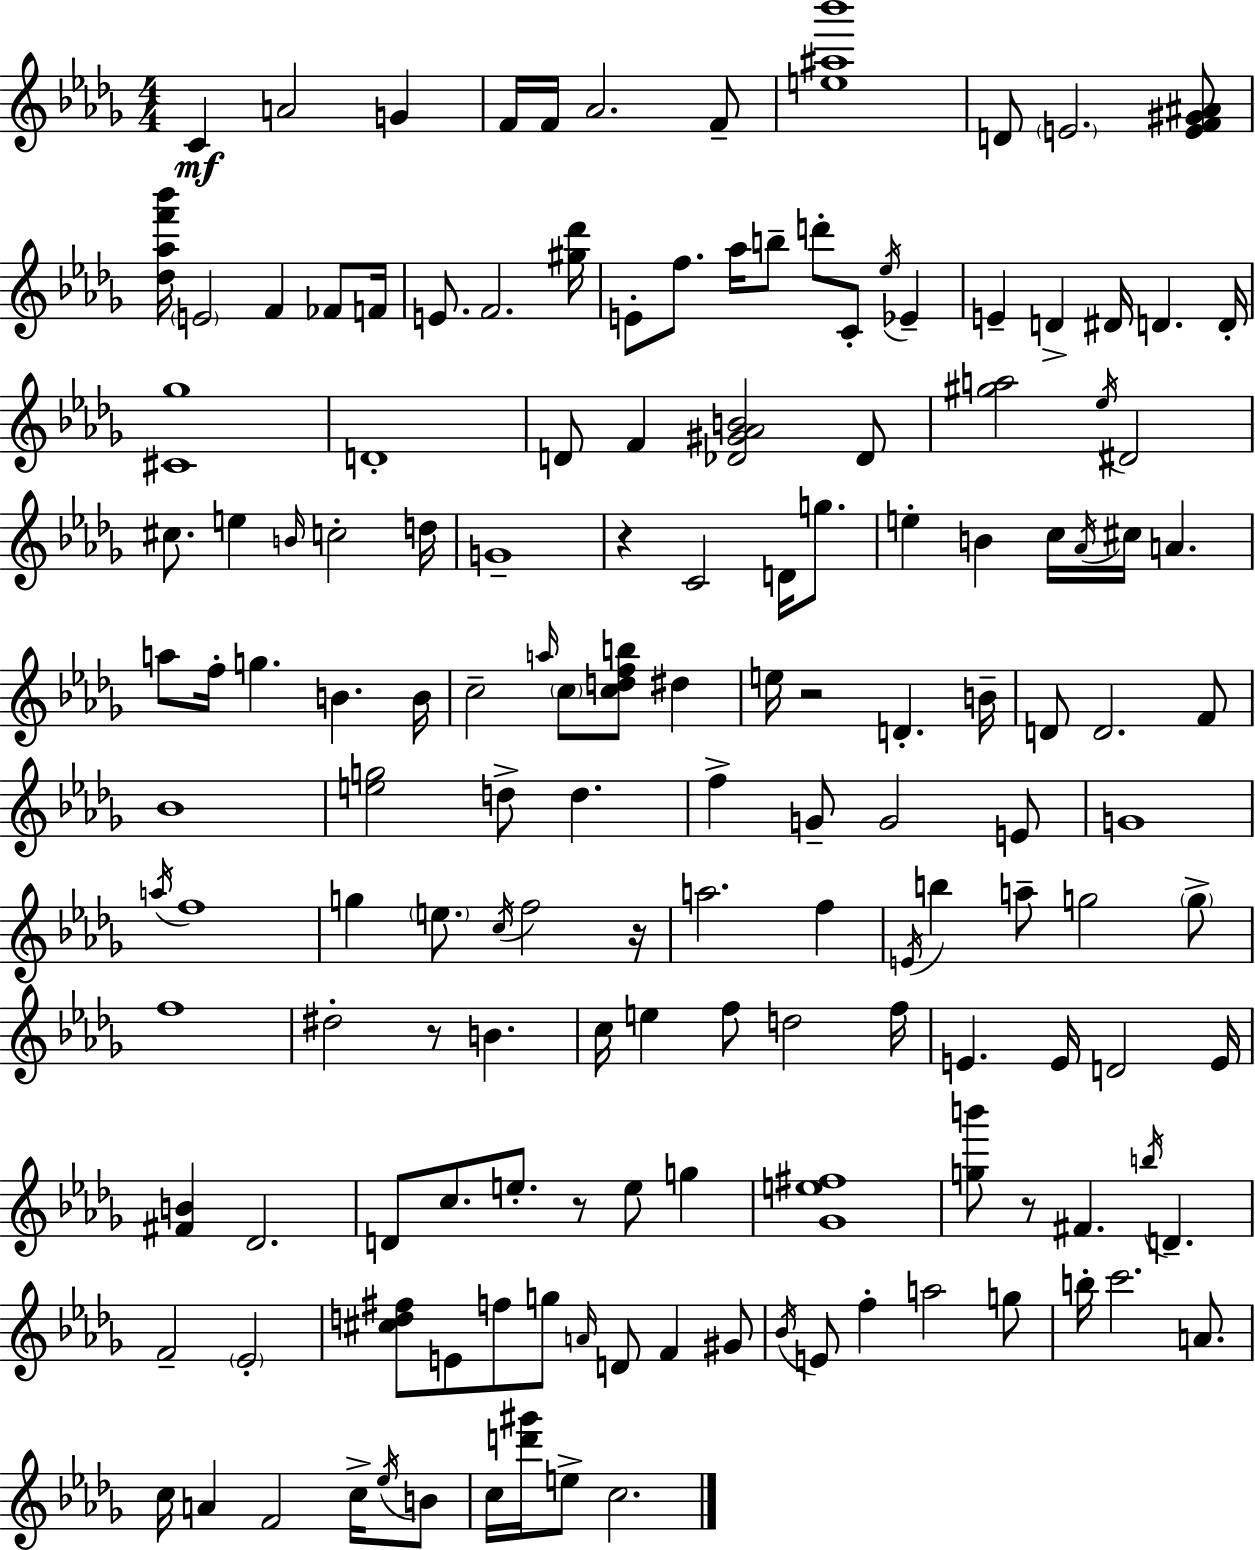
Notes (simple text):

C4/q A4/h G4/q F4/s F4/s Ab4/h. F4/e [E5,A#5,Bb6]/w D4/e E4/h. [E4,F4,G#4,A#4]/e [Db5,Ab5,F6,Bb6]/s E4/h F4/q Fb4/e F4/s E4/e. F4/h. [G#5,Db6]/s E4/e F5/e. Ab5/s B5/e D6/e C4/e {Eb5/s} Eb4/q E4/q D4/q D#4/s D4/q. D4/s [C#4,Gb5]/w D4/w D4/e F4/q [Db4,G#4,Ab4,B4]/h Db4/e [G#5,A5]/h {Eb5/s} D#4/h C#5/e. E5/q {B4/s} C5/h D5/s G4/w R/q C4/h D4/s G5/e. E5/q B4/q C5/s {Ab4/s} C#5/s A4/q. A5/e F5/s G5/q. B4/q. B4/s C5/h {A5/s} C5/e [C5,D5,F5,B5]/e D#5/q E5/s R/h D4/q. B4/s D4/e D4/h. F4/e Bb4/w [E5,G5]/h D5/e D5/q. F5/q G4/e G4/h E4/e G4/w {A5/s} F5/w G5/q E5/e. {C5/s} F5/h R/s A5/h. F5/q {E4/s} B5/q A5/e G5/h G5/e F5/w D#5/h R/e B4/q. C5/s E5/q F5/e D5/h F5/s E4/q. E4/s D4/h E4/s [F#4,B4]/q Db4/h. D4/e C5/e. E5/e. R/e E5/e G5/q [Gb4,E5,F#5]/w [G5,B6]/e R/e F#4/q. {B5/s} D4/q. F4/h Eb4/h [C#5,D5,F#5]/e E4/e F5/e G5/e {A4/s} D4/e F4/q G#4/e {Bb4/s} E4/e F5/q A5/h G5/e B5/s C6/h. A4/e. C5/s A4/q F4/h C5/s {Eb5/s} B4/e C5/s [D6,G#6]/s E5/e C5/h.